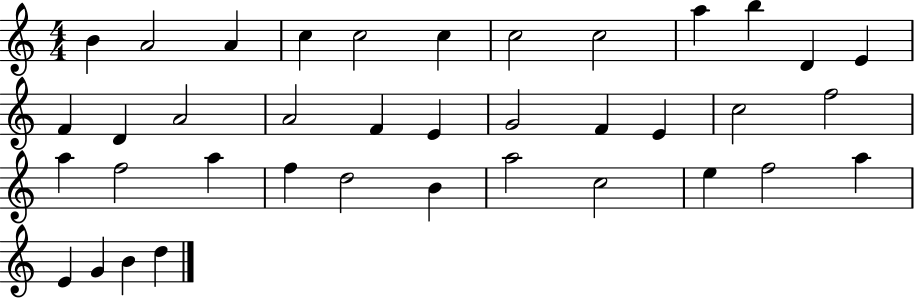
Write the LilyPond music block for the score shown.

{
  \clef treble
  \numericTimeSignature
  \time 4/4
  \key c \major
  b'4 a'2 a'4 | c''4 c''2 c''4 | c''2 c''2 | a''4 b''4 d'4 e'4 | \break f'4 d'4 a'2 | a'2 f'4 e'4 | g'2 f'4 e'4 | c''2 f''2 | \break a''4 f''2 a''4 | f''4 d''2 b'4 | a''2 c''2 | e''4 f''2 a''4 | \break e'4 g'4 b'4 d''4 | \bar "|."
}